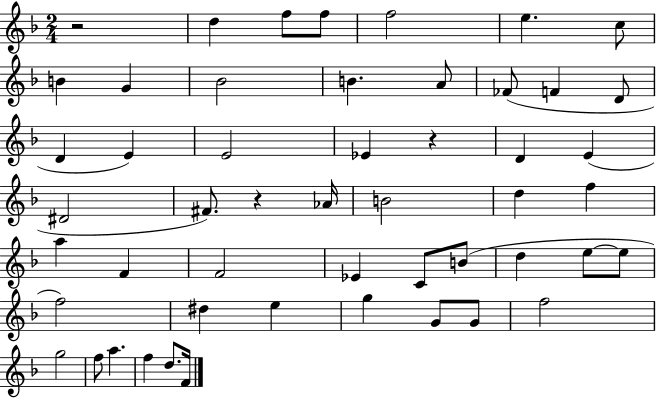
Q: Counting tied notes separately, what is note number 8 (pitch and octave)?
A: G4